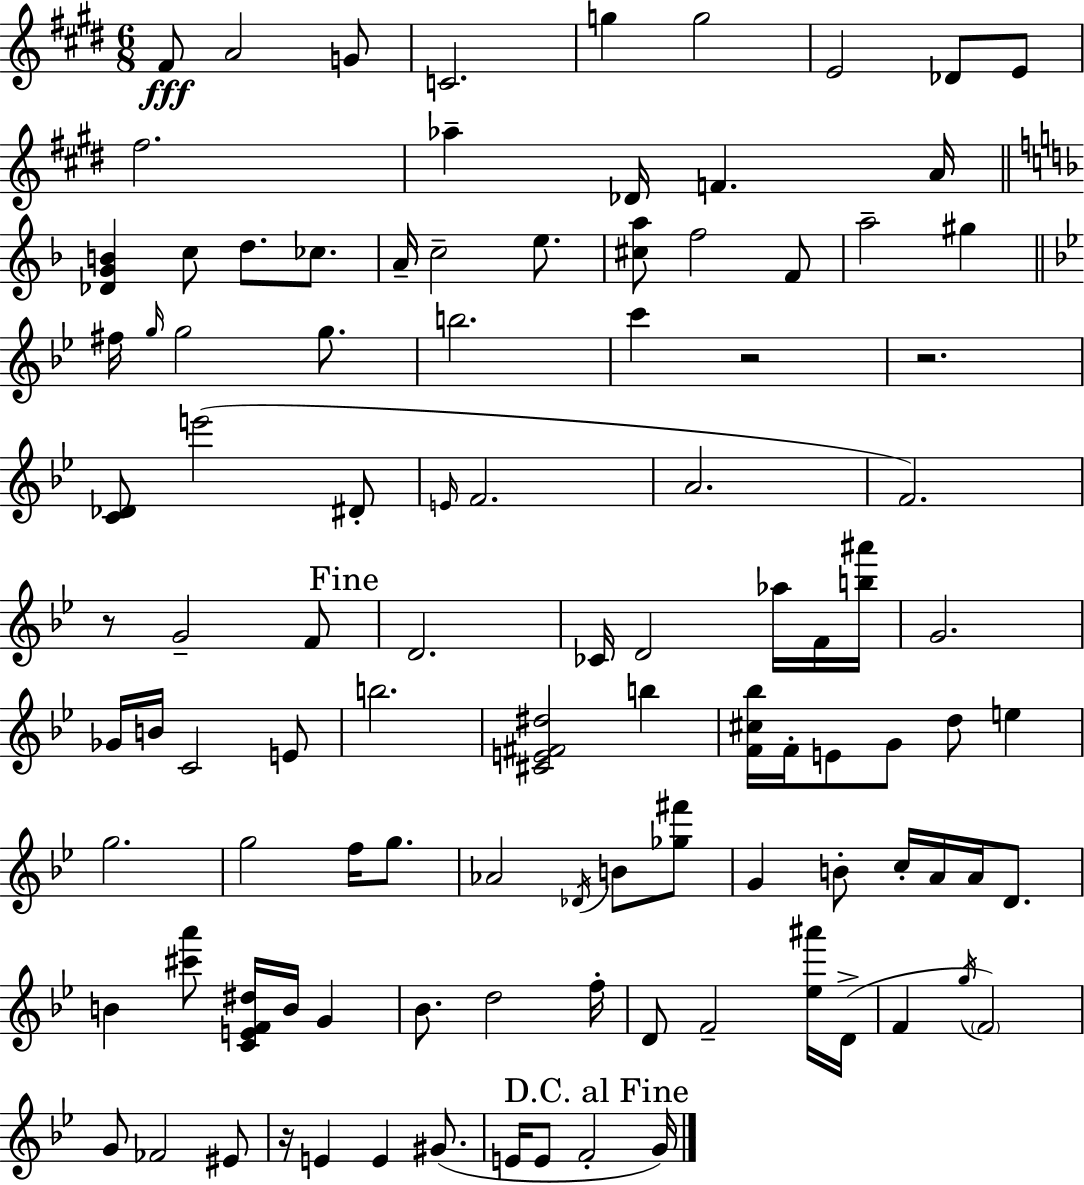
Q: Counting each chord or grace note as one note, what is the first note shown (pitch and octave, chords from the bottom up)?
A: F#4